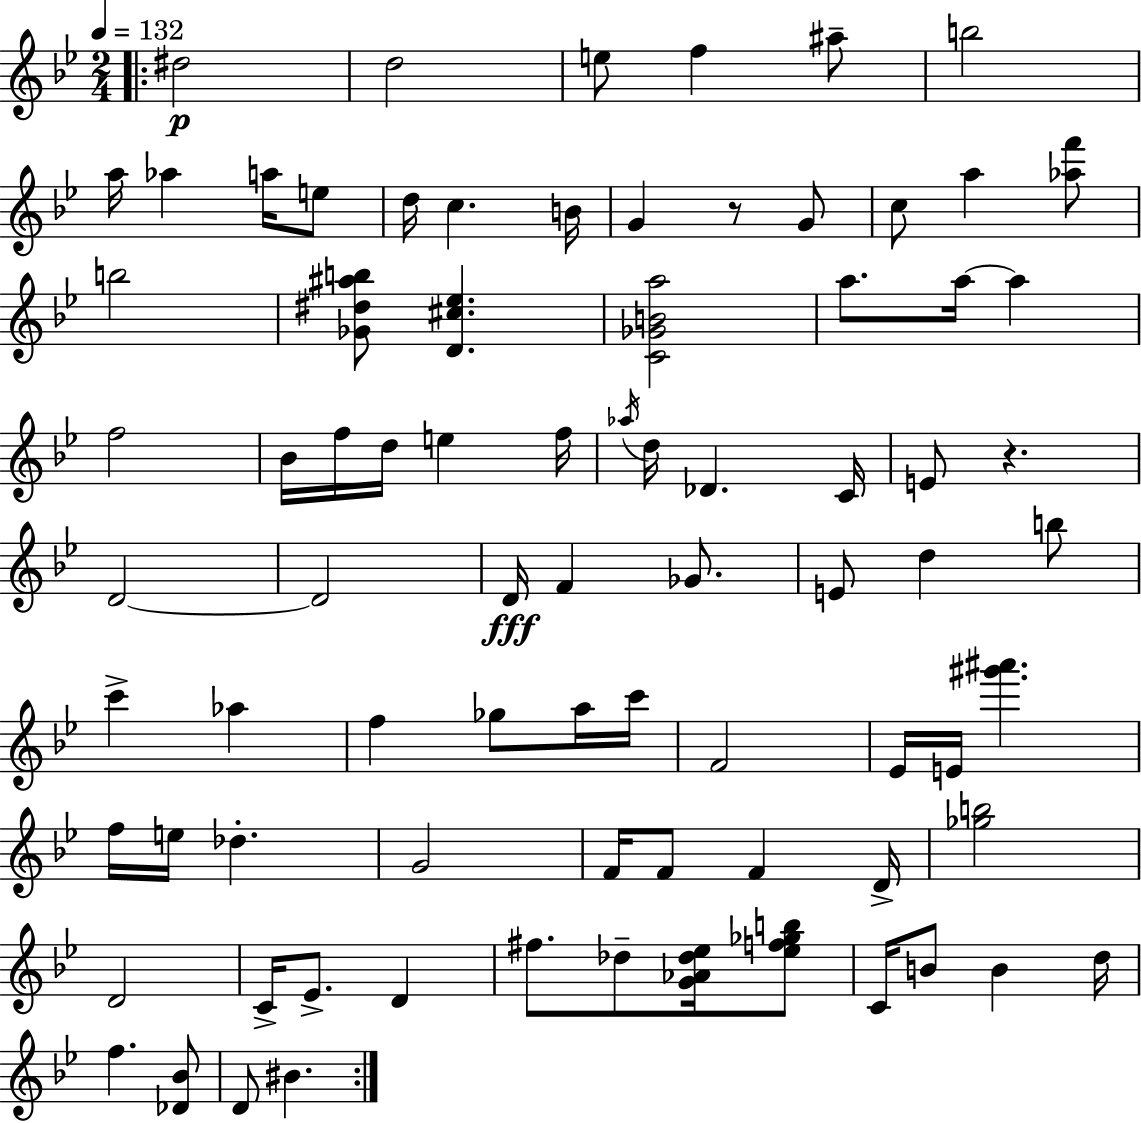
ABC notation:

X:1
T:
M:2/4
L:1/8
Q:1/4=132
K:Bb
|: !p!^d4 | d4 | =e f2 !tenuto!^a | =b4 |
a/2 _a2 =a/2 =e | d/2 c3 =B/2 | G2 z G | c a2 [_af'] |
=b4 | [_G^d^a=b] [=D^ce]3 | [C_G=Ba]4 | a3/2 a/2- a2 |
f4 | B/2 f/2 d/2 =e2 f/2 | {/_a/2} d/2 _D3 C/2 | =E z3 |
D4- | D4 | !fff!D/2 F2 _G3/2 | =E d2 =b |
!accent!c'2 _a2 | f2 _g a/2 c'/2 | F4 | E/2 =E/2 [^g'^a']3 |
f/2 =e/2 ._d3 | G4 | F/2 F F2 !accent!D/2 | [_g=b]4 |
D4 | !accent!C/2 !accent!E3/2 D2 | ^f3/2 !tenuto!_d [G_A_de]/2 [e=f_g=b] | C/2 =B =B2 d/2 |
f3 [_DB] | D ^B3 :|